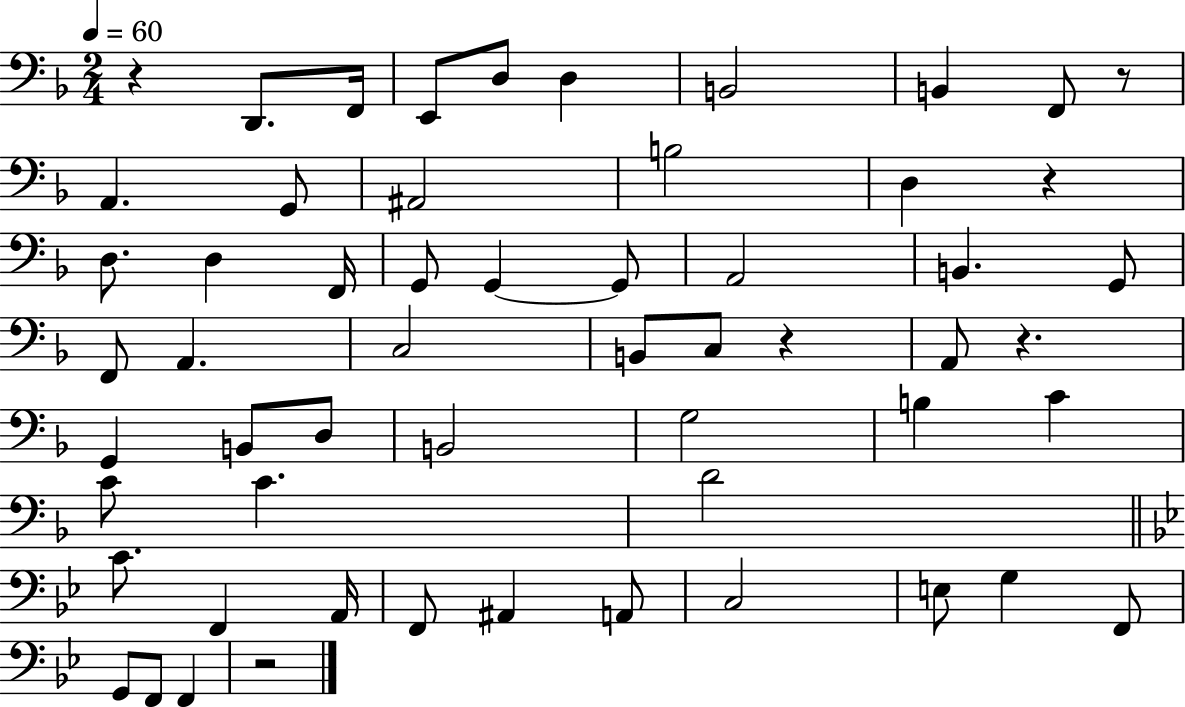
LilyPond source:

{
  \clef bass
  \numericTimeSignature
  \time 2/4
  \key f \major
  \tempo 4 = 60
  r4 d,8. f,16 | e,8 d8 d4 | b,2 | b,4 f,8 r8 | \break a,4. g,8 | ais,2 | b2 | d4 r4 | \break d8. d4 f,16 | g,8 g,4~ g,8 | a,2 | b,4. g,8 | \break f,8 a,4. | c2 | b,8 c8 r4 | a,8 r4. | \break g,4 b,8 d8 | b,2 | g2 | b4 c'4 | \break c'8 c'4. | d'2 | \bar "||" \break \key bes \major c'8. f,4 a,16 | f,8 ais,4 a,8 | c2 | e8 g4 f,8 | \break g,8 f,8 f,4 | r2 | \bar "|."
}